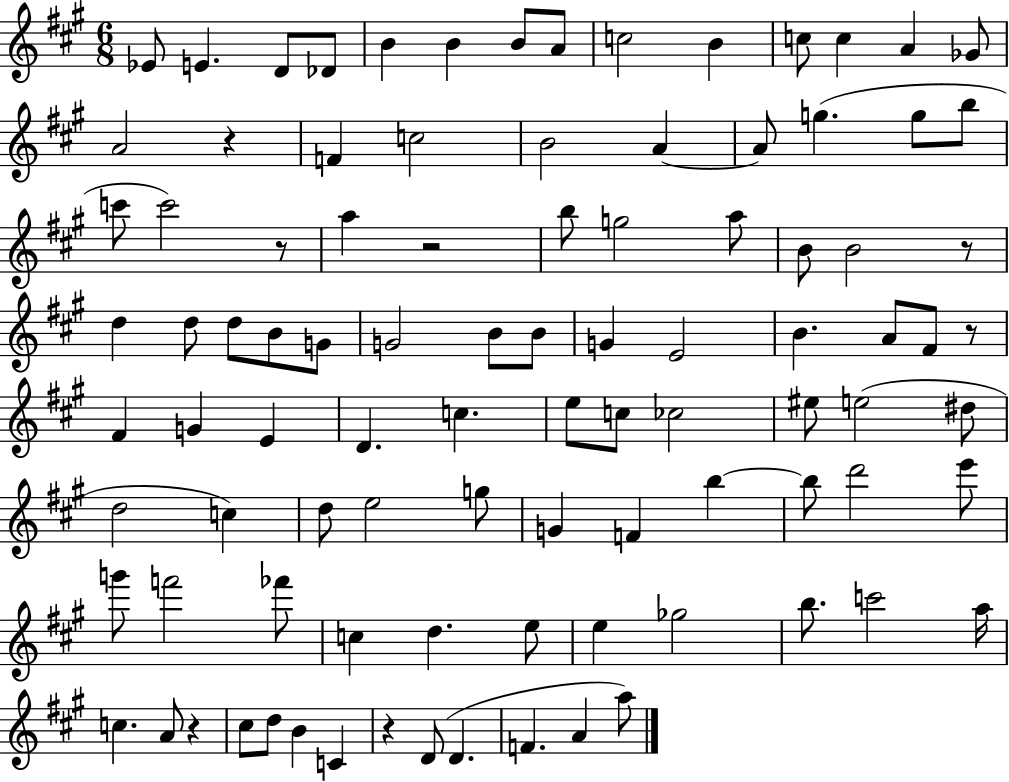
{
  \clef treble
  \numericTimeSignature
  \time 6/8
  \key a \major
  ees'8 e'4. d'8 des'8 | b'4 b'4 b'8 a'8 | c''2 b'4 | c''8 c''4 a'4 ges'8 | \break a'2 r4 | f'4 c''2 | b'2 a'4~ | a'8 g''4.( g''8 b''8 | \break c'''8 c'''2) r8 | a''4 r2 | b''8 g''2 a''8 | b'8 b'2 r8 | \break d''4 d''8 d''8 b'8 g'8 | g'2 b'8 b'8 | g'4 e'2 | b'4. a'8 fis'8 r8 | \break fis'4 g'4 e'4 | d'4. c''4. | e''8 c''8 ces''2 | eis''8 e''2( dis''8 | \break d''2 c''4) | d''8 e''2 g''8 | g'4 f'4 b''4~ | b''8 d'''2 e'''8 | \break g'''8 f'''2 fes'''8 | c''4 d''4. e''8 | e''4 ges''2 | b''8. c'''2 a''16 | \break c''4. a'8 r4 | cis''8 d''8 b'4 c'4 | r4 d'8( d'4. | f'4. a'4 a''8) | \break \bar "|."
}